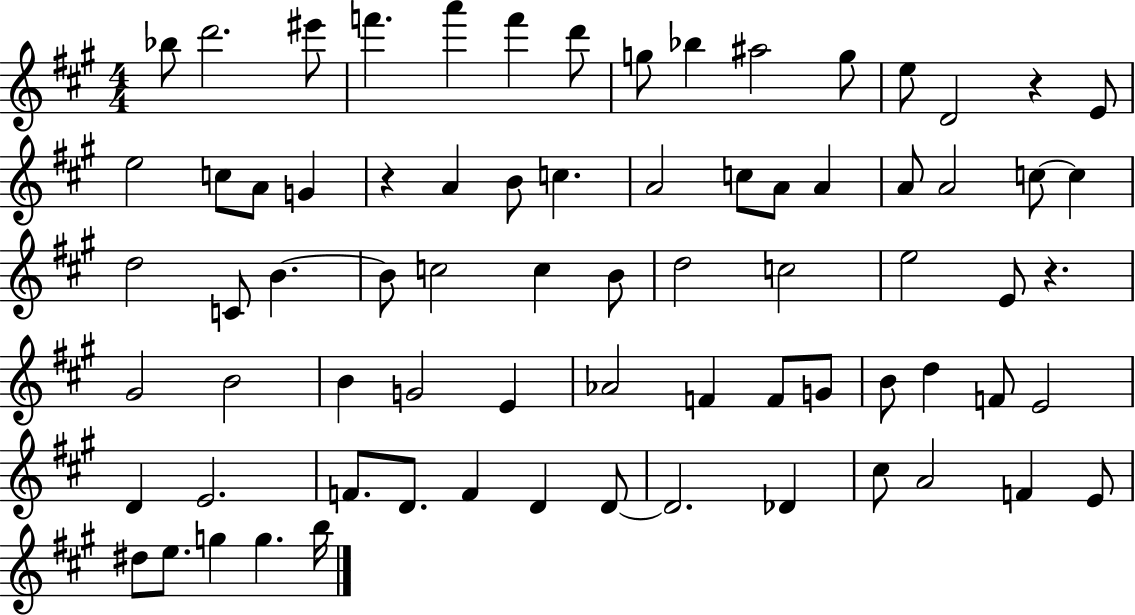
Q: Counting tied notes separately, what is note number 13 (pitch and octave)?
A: D4